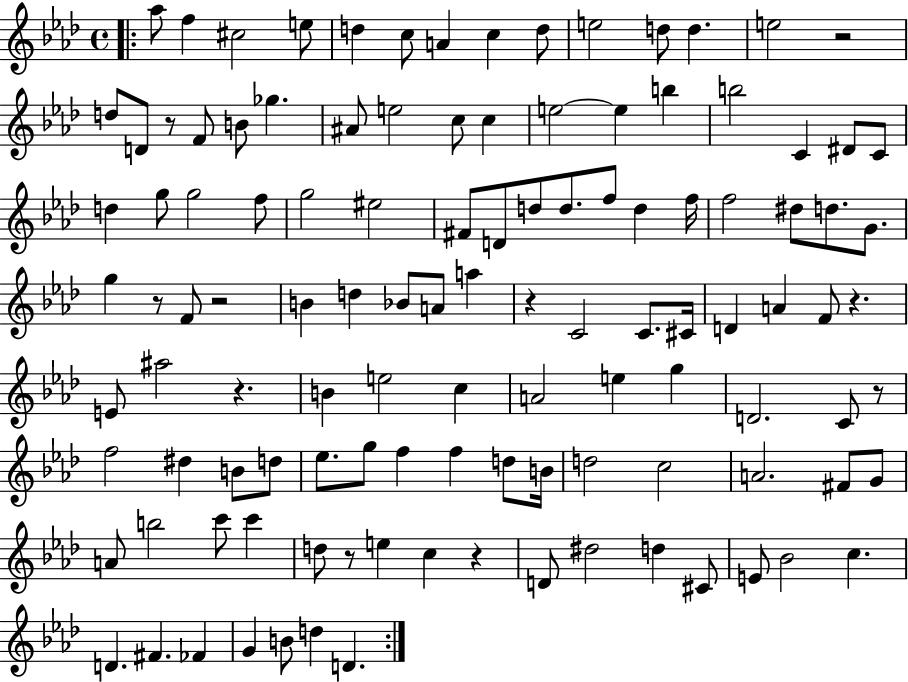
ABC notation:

X:1
T:
M:C
L:1/8
K:Ab
|: a f2 ^c4 =e | =d2 c =A2 c2 =d | =e4 =d =d3 | =e4 z4 |
=d =D z F =B _g3 | ^A =e4 c c2 | =e4- =e2 =b2 | =b4 C2 ^D C |
=d2 g g4 f | g4 ^e4 | ^F =D =d =d3/2 =f =d2 =f/2 | f4 ^d =d3/2 G3/2 |
g2 z F z4 | =B2 =d2 _B =A =a2 | z2 C4 C3/2 ^C/2 | =D2 =A2 F z3 |
=E ^a4 z3 | =B2 =e4 c2 | =A4 =e2 g2 | =D6 C z |
f4 ^d2 =B =d | e3/2 g f2 f2 =d =B/2 | =d4 c4 | =A6 ^F G |
=A =b4 c' c'2 | =d z =e2 c2 z2 | =D ^d4 =d2 ^C | =E B4 c3 |
=D3 ^F3 _F2 | G2 =B =d2 =D3 :|